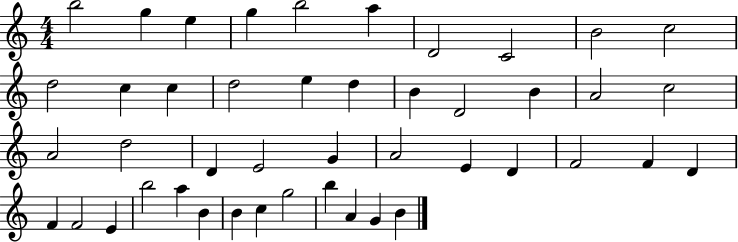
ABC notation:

X:1
T:
M:4/4
L:1/8
K:C
b4 g2 e2 | g2 b4 a2 | D4 C4 | B4 c4 |
d4 c2 c2 | d4 e2 d2 | B2 D4 B2 | A4 c4 |
A4 d4 | D2 E4 G2 | A4 E2 D2 | F4 F2 D2 |
F2 F4 E2 | b4 a2 B2 | B2 c2 g4 | b2 A2 G2 B2 |]